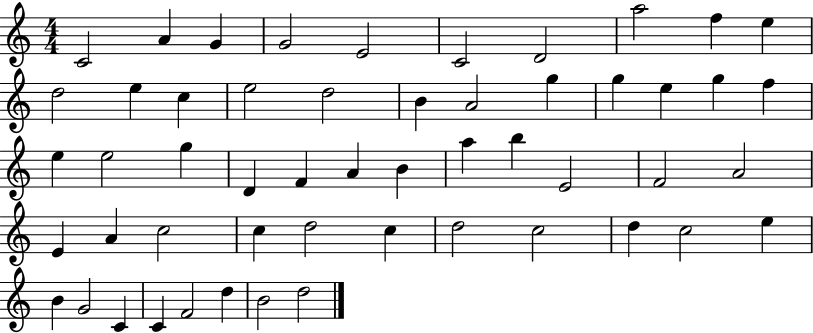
{
  \clef treble
  \numericTimeSignature
  \time 4/4
  \key c \major
  c'2 a'4 g'4 | g'2 e'2 | c'2 d'2 | a''2 f''4 e''4 | \break d''2 e''4 c''4 | e''2 d''2 | b'4 a'2 g''4 | g''4 e''4 g''4 f''4 | \break e''4 e''2 g''4 | d'4 f'4 a'4 b'4 | a''4 b''4 e'2 | f'2 a'2 | \break e'4 a'4 c''2 | c''4 d''2 c''4 | d''2 c''2 | d''4 c''2 e''4 | \break b'4 g'2 c'4 | c'4 f'2 d''4 | b'2 d''2 | \bar "|."
}